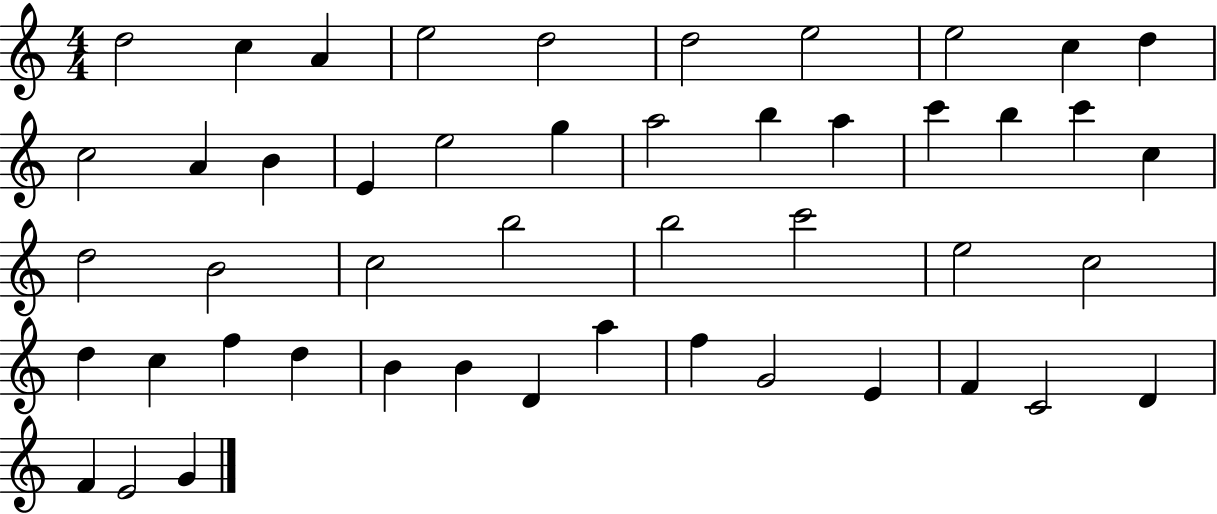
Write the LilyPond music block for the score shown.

{
  \clef treble
  \numericTimeSignature
  \time 4/4
  \key c \major
  d''2 c''4 a'4 | e''2 d''2 | d''2 e''2 | e''2 c''4 d''4 | \break c''2 a'4 b'4 | e'4 e''2 g''4 | a''2 b''4 a''4 | c'''4 b''4 c'''4 c''4 | \break d''2 b'2 | c''2 b''2 | b''2 c'''2 | e''2 c''2 | \break d''4 c''4 f''4 d''4 | b'4 b'4 d'4 a''4 | f''4 g'2 e'4 | f'4 c'2 d'4 | \break f'4 e'2 g'4 | \bar "|."
}